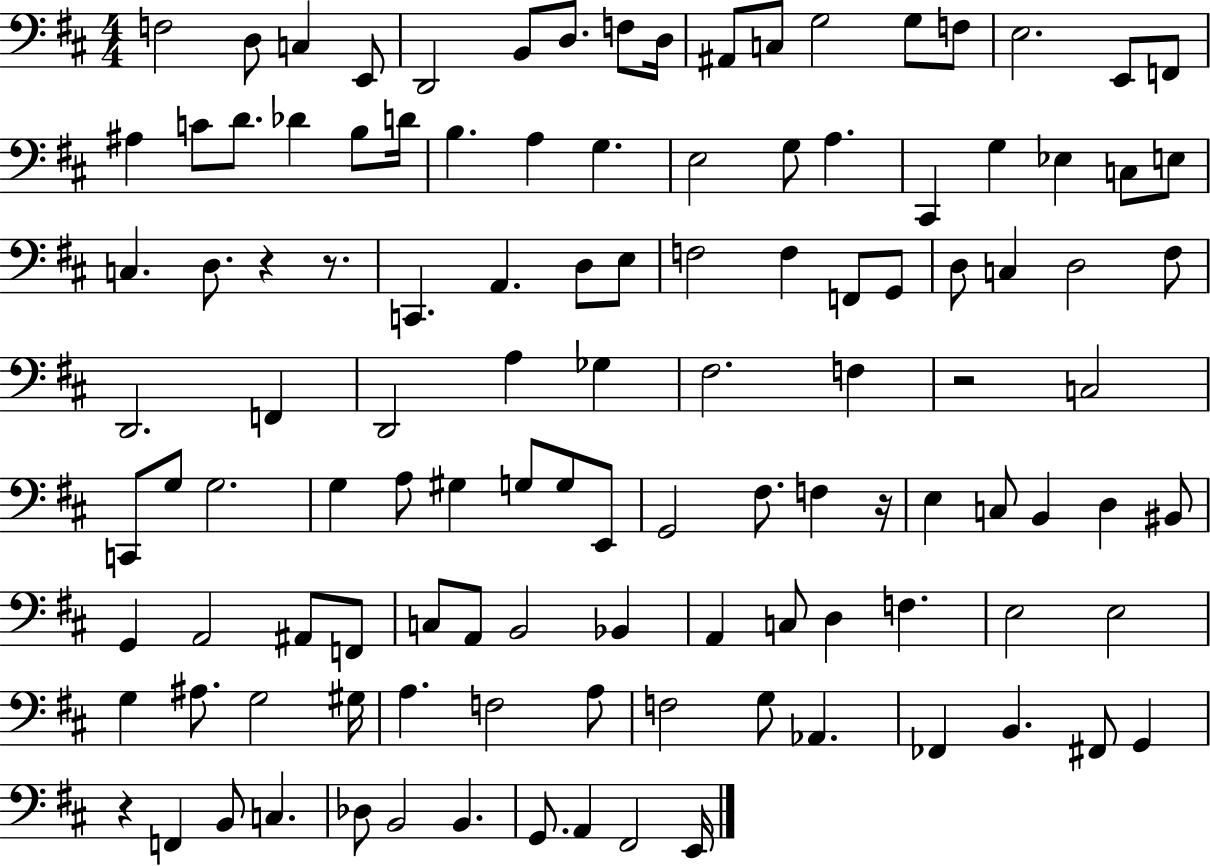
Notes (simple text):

F3/h D3/e C3/q E2/e D2/h B2/e D3/e. F3/e D3/s A#2/e C3/e G3/h G3/e F3/e E3/h. E2/e F2/e A#3/q C4/e D4/e. Db4/q B3/e D4/s B3/q. A3/q G3/q. E3/h G3/e A3/q. C#2/q G3/q Eb3/q C3/e E3/e C3/q. D3/e. R/q R/e. C2/q. A2/q. D3/e E3/e F3/h F3/q F2/e G2/e D3/e C3/q D3/h F#3/e D2/h. F2/q D2/h A3/q Gb3/q F#3/h. F3/q R/h C3/h C2/e G3/e G3/h. G3/q A3/e G#3/q G3/e G3/e E2/e G2/h F#3/e. F3/q R/s E3/q C3/e B2/q D3/q B#2/e G2/q A2/h A#2/e F2/e C3/e A2/e B2/h Bb2/q A2/q C3/e D3/q F3/q. E3/h E3/h G3/q A#3/e. G3/h G#3/s A3/q. F3/h A3/e F3/h G3/e Ab2/q. Fb2/q B2/q. F#2/e G2/q R/q F2/q B2/e C3/q. Db3/e B2/h B2/q. G2/e. A2/q F#2/h E2/s